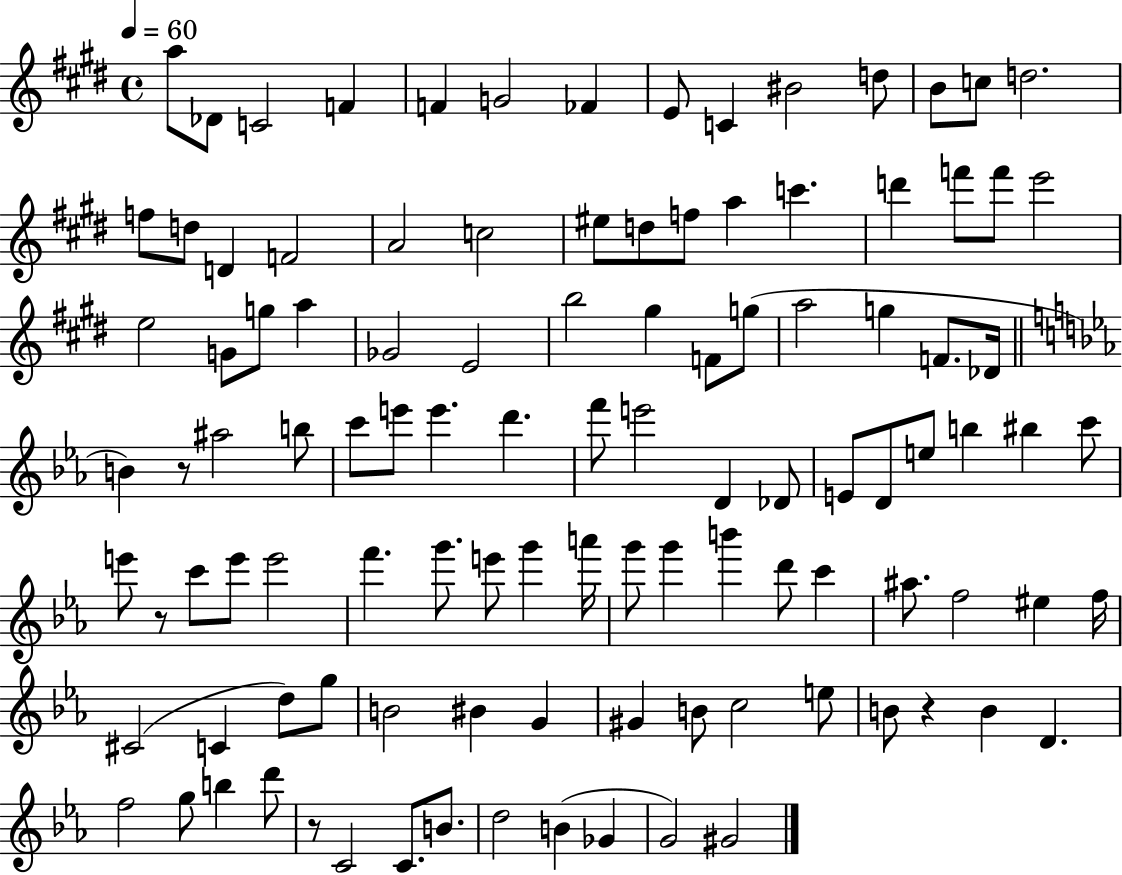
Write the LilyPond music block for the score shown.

{
  \clef treble
  \time 4/4
  \defaultTimeSignature
  \key e \major
  \tempo 4 = 60
  a''8 des'8 c'2 f'4 | f'4 g'2 fes'4 | e'8 c'4 bis'2 d''8 | b'8 c''8 d''2. | \break f''8 d''8 d'4 f'2 | a'2 c''2 | eis''8 d''8 f''8 a''4 c'''4. | d'''4 f'''8 f'''8 e'''2 | \break e''2 g'8 g''8 a''4 | ges'2 e'2 | b''2 gis''4 f'8 g''8( | a''2 g''4 f'8. des'16 | \break \bar "||" \break \key c \minor b'4) r8 ais''2 b''8 | c'''8 e'''8 e'''4. d'''4. | f'''8 e'''2 d'4 des'8 | e'8 d'8 e''8 b''4 bis''4 c'''8 | \break e'''8 r8 c'''8 e'''8 e'''2 | f'''4. g'''8. e'''8 g'''4 a'''16 | g'''8 g'''4 b'''4 d'''8 c'''4 | ais''8. f''2 eis''4 f''16 | \break cis'2( c'4 d''8) g''8 | b'2 bis'4 g'4 | gis'4 b'8 c''2 e''8 | b'8 r4 b'4 d'4. | \break f''2 g''8 b''4 d'''8 | r8 c'2 c'8. b'8. | d''2 b'4( ges'4 | g'2) gis'2 | \break \bar "|."
}